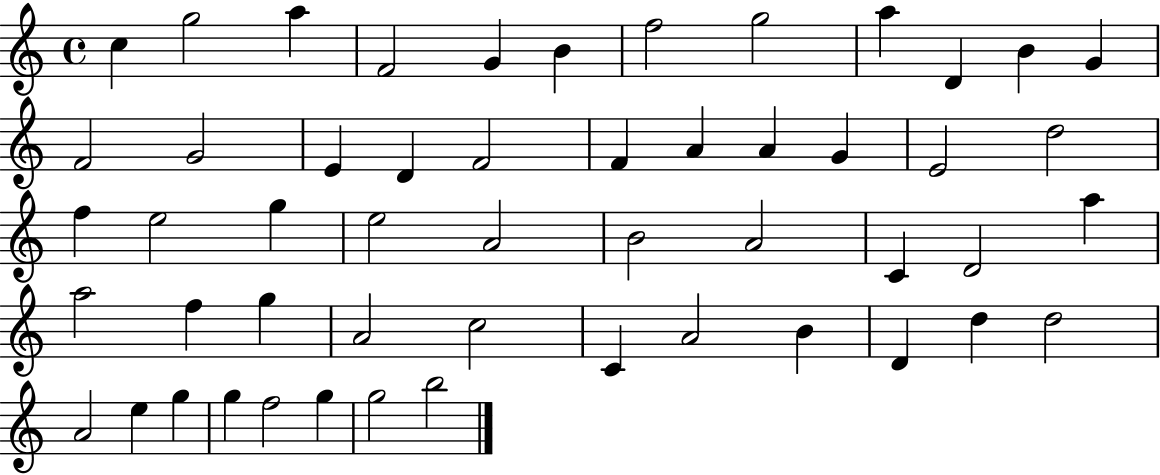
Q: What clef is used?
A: treble